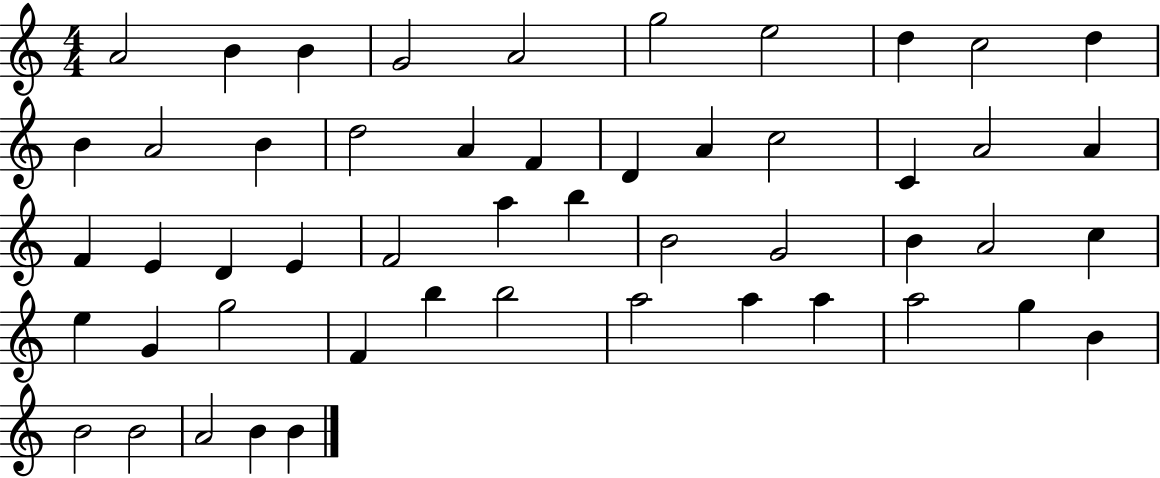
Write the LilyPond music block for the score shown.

{
  \clef treble
  \numericTimeSignature
  \time 4/4
  \key c \major
  a'2 b'4 b'4 | g'2 a'2 | g''2 e''2 | d''4 c''2 d''4 | \break b'4 a'2 b'4 | d''2 a'4 f'4 | d'4 a'4 c''2 | c'4 a'2 a'4 | \break f'4 e'4 d'4 e'4 | f'2 a''4 b''4 | b'2 g'2 | b'4 a'2 c''4 | \break e''4 g'4 g''2 | f'4 b''4 b''2 | a''2 a''4 a''4 | a''2 g''4 b'4 | \break b'2 b'2 | a'2 b'4 b'4 | \bar "|."
}